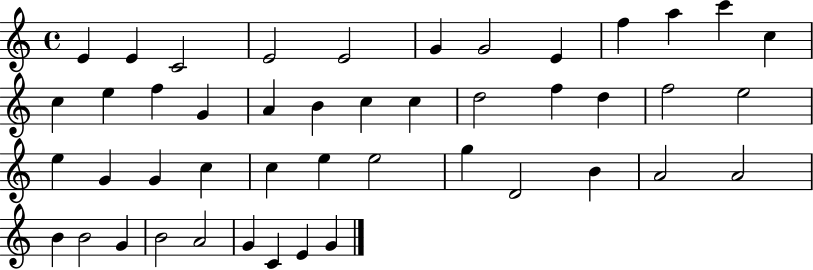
{
  \clef treble
  \time 4/4
  \defaultTimeSignature
  \key c \major
  e'4 e'4 c'2 | e'2 e'2 | g'4 g'2 e'4 | f''4 a''4 c'''4 c''4 | \break c''4 e''4 f''4 g'4 | a'4 b'4 c''4 c''4 | d''2 f''4 d''4 | f''2 e''2 | \break e''4 g'4 g'4 c''4 | c''4 e''4 e''2 | g''4 d'2 b'4 | a'2 a'2 | \break b'4 b'2 g'4 | b'2 a'2 | g'4 c'4 e'4 g'4 | \bar "|."
}